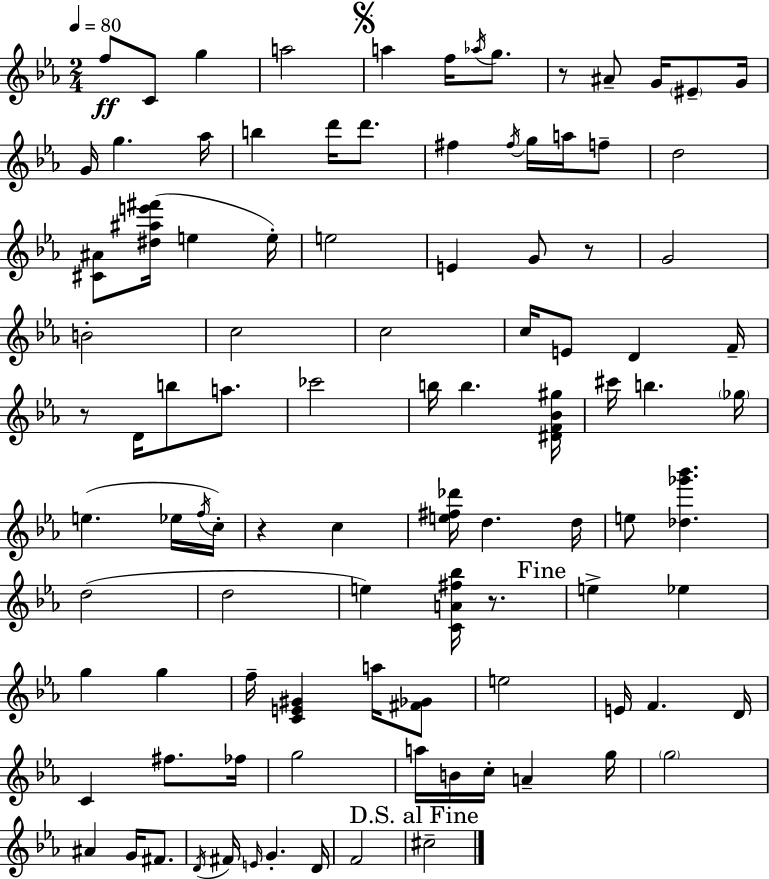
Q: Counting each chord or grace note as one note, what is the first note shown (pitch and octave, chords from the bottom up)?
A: F5